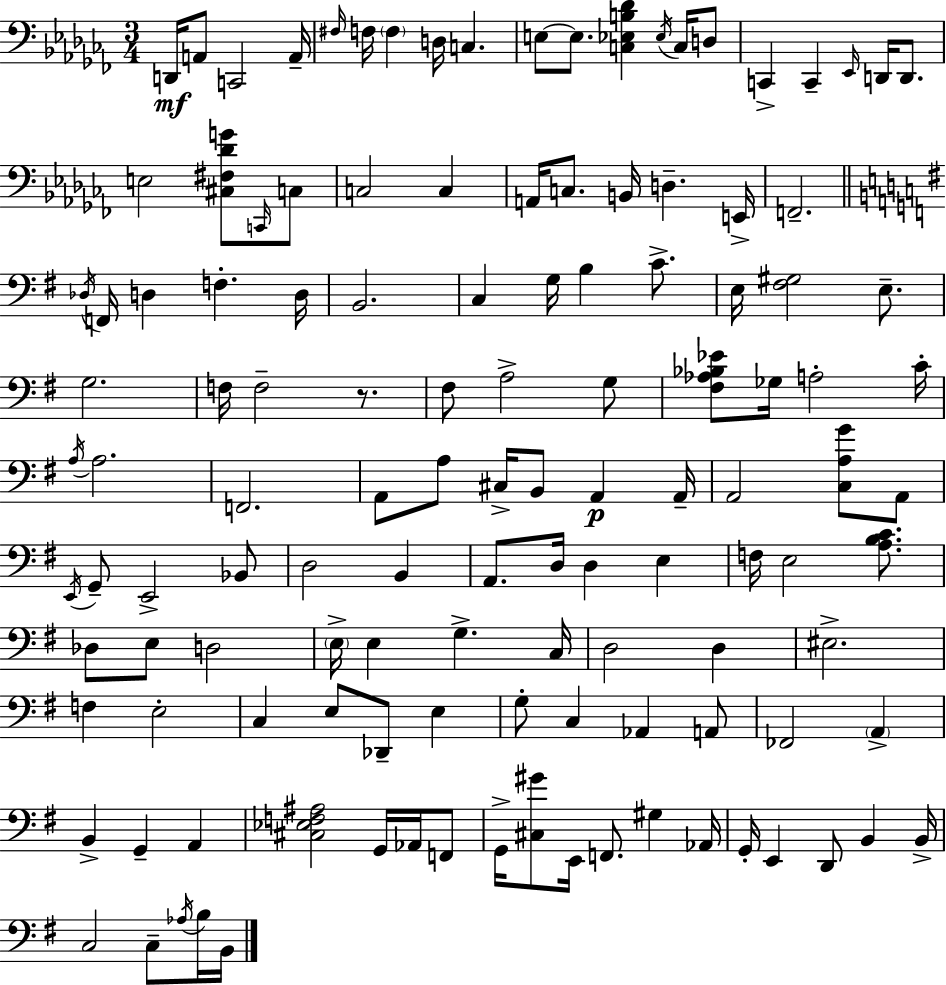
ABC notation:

X:1
T:
M:3/4
L:1/8
K:Abm clef=bass
!mf!=D,,/2 =A,, =C,,4 !tenuto!=A,,/2 | {^F,/2} =F,/2 =F,2 =D,/2 =C,3 | =E,- =E,3/2 [=C,_E,=B,D]2 {/_E,/2} =C,/2 =D, | !accent!=C,,2 !tenuto!=C,,2 {E,,/2} =D,,/2 =D,,3/2 |
=E,4 [^C,^F,D=G] {=C,,/2} =C, | =C,4 =C,2 | =A,,/2 =C,3/2 =B,,/2 !tenuto!=D,3 !accent!=E,,/2 | !tenuto!=F,,6 ||
K:G clef=bass
{/_D,/2} =F,,/2 =D,2 .=F,3 =D,/2 | B,,6 | C,2 G,/2 B,2 !accent!C3/2 | E,/2 [F,^G,]4 !tenuto!E,3/2 |
G,6 | =F,/2 !tenuto!=F,4 z3/2 | F, !accent!A,4 G, | [F,_A,_B,_E] _G,/2 .=A,4 .C/2 |
{/A,/2} A,6 | =F,,6 | A,, A, !accent!^C,/2 B,, !p!A,,2 !tenuto!A,,/2 | A,,4 [C,A,G] A,, |
{/E,,/2} !tenuto!G,, !accent!E,,4 _B,, | D,4 B,,2 | A,,3/2 D,/2 D,2 E,2 | =F,/2 E,4 [A,B,C]3/2 |
_D, E, =D,4 | !accent!E,/2 E,2 !accent!G,3 C,/2 | D,4 D,2 | !accent!^E,6 |
=F,2 .E,4 | C,2 E, !tenuto!_D,, E,2 | .G, C,2 _A,,2 =A,, | _F,,4 !accent!A,,2 |
!accent!B,,2 !tenuto!G,,2 A,,2 | [^C,_E,=F,^A,]4 G,,/2 _A,,/2 =F,, | !accent!G,,/2 [^C,^G] E,,/2 =F,,3/2 ^G,2 _A,,/2 | .G,,/2 E,,2 D,, B,,2 !accent!B,,/2 |
C,4 !tenuto!C, {/_A,/2} B,/2 B,,/2 |]